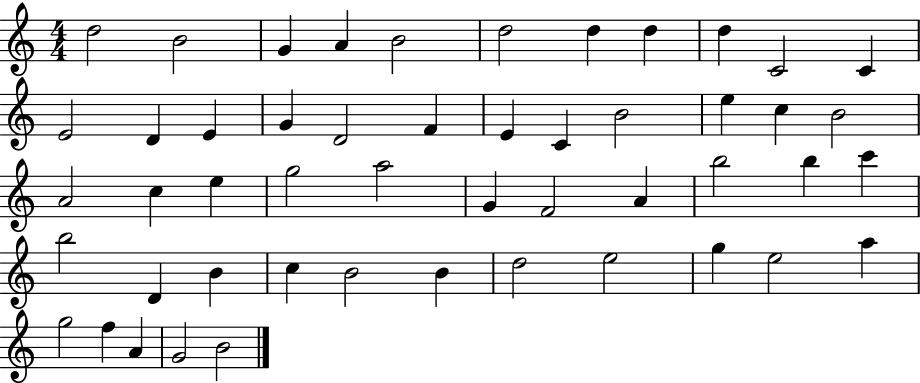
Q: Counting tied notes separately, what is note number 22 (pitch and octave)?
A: C5